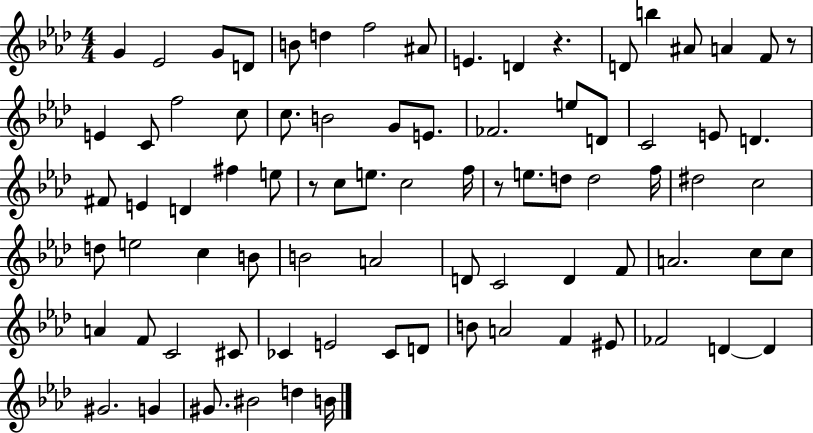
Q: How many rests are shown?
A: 4